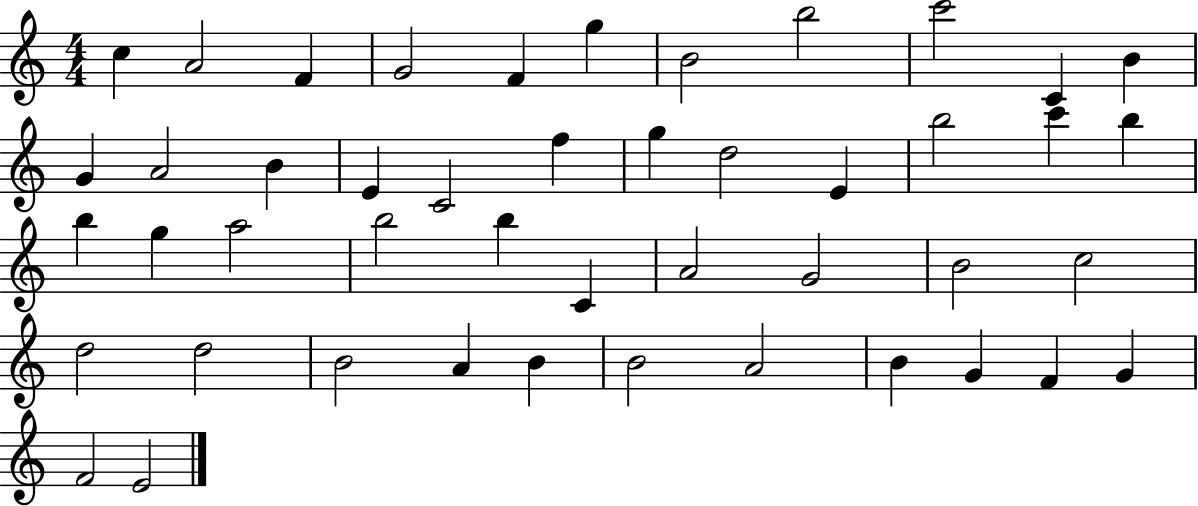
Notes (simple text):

C5/q A4/h F4/q G4/h F4/q G5/q B4/h B5/h C6/h C4/q B4/q G4/q A4/h B4/q E4/q C4/h F5/q G5/q D5/h E4/q B5/h C6/q B5/q B5/q G5/q A5/h B5/h B5/q C4/q A4/h G4/h B4/h C5/h D5/h D5/h B4/h A4/q B4/q B4/h A4/h B4/q G4/q F4/q G4/q F4/h E4/h